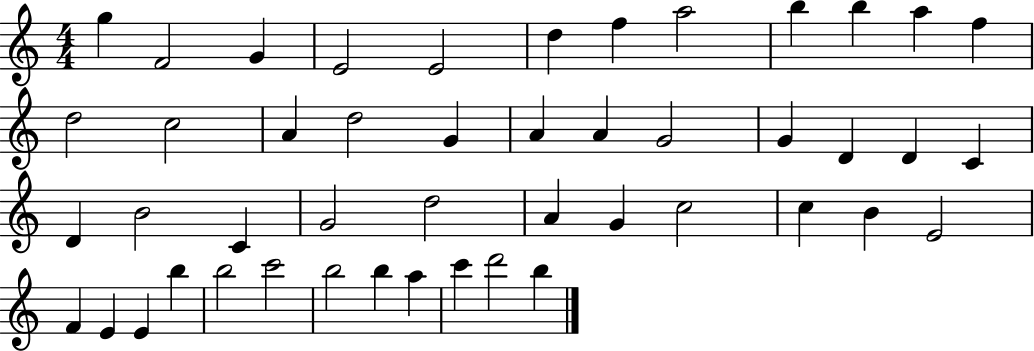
G5/q F4/h G4/q E4/h E4/h D5/q F5/q A5/h B5/q B5/q A5/q F5/q D5/h C5/h A4/q D5/h G4/q A4/q A4/q G4/h G4/q D4/q D4/q C4/q D4/q B4/h C4/q G4/h D5/h A4/q G4/q C5/h C5/q B4/q E4/h F4/q E4/q E4/q B5/q B5/h C6/h B5/h B5/q A5/q C6/q D6/h B5/q